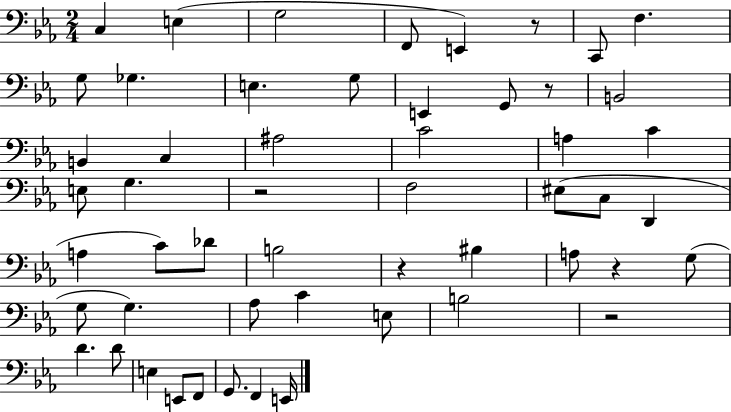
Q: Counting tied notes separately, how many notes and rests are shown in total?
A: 53